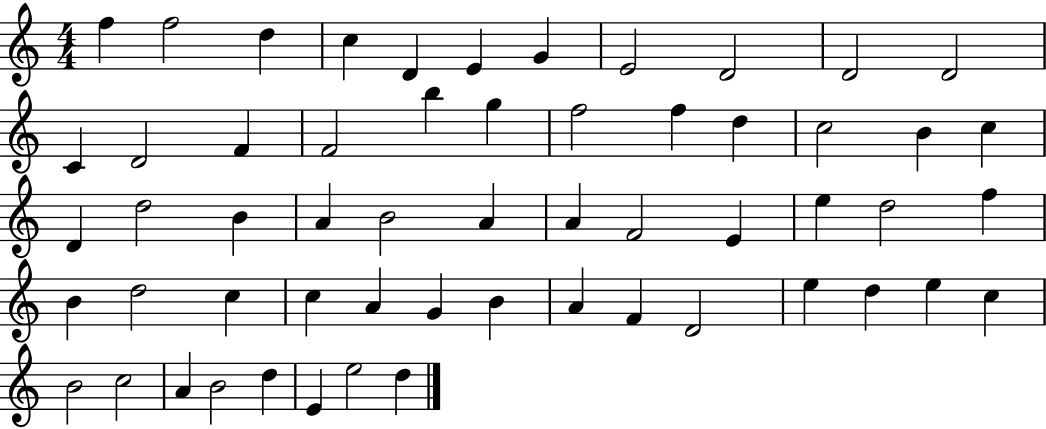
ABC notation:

X:1
T:
M:4/4
L:1/8
K:C
f2 f4 d2 | c2 D2 E2 G2 | E4 D4 | D4 D4 |
C2 D4 F2 | F4 b2 g2 | f4 f2 d2 | c4 B2 c2 |
D2 d4 B2 | A2 B4 A2 | A2 F4 E2 | e2 d4 f2 |
B2 d4 c2 | c2 A2 G2 B2 | A2 F2 D4 | e2 d2 e2 c2 |
B4 c4 | A2 B4 d2 | E2 e4 d2 |]